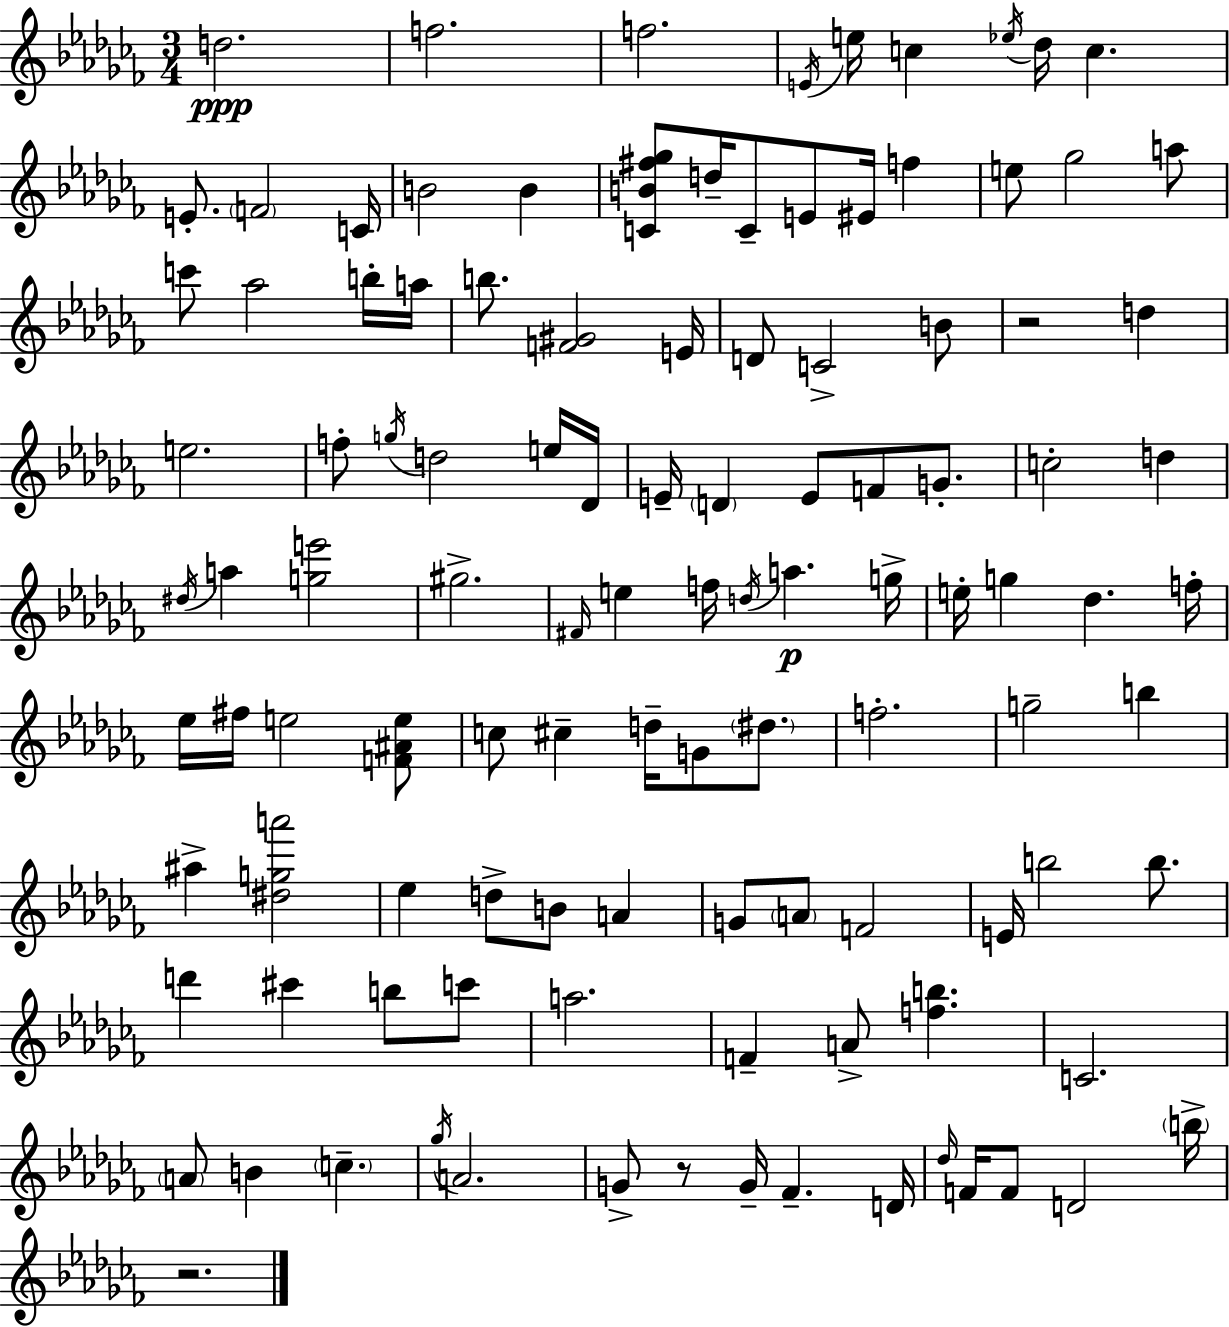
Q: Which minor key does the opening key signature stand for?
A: Ab minor